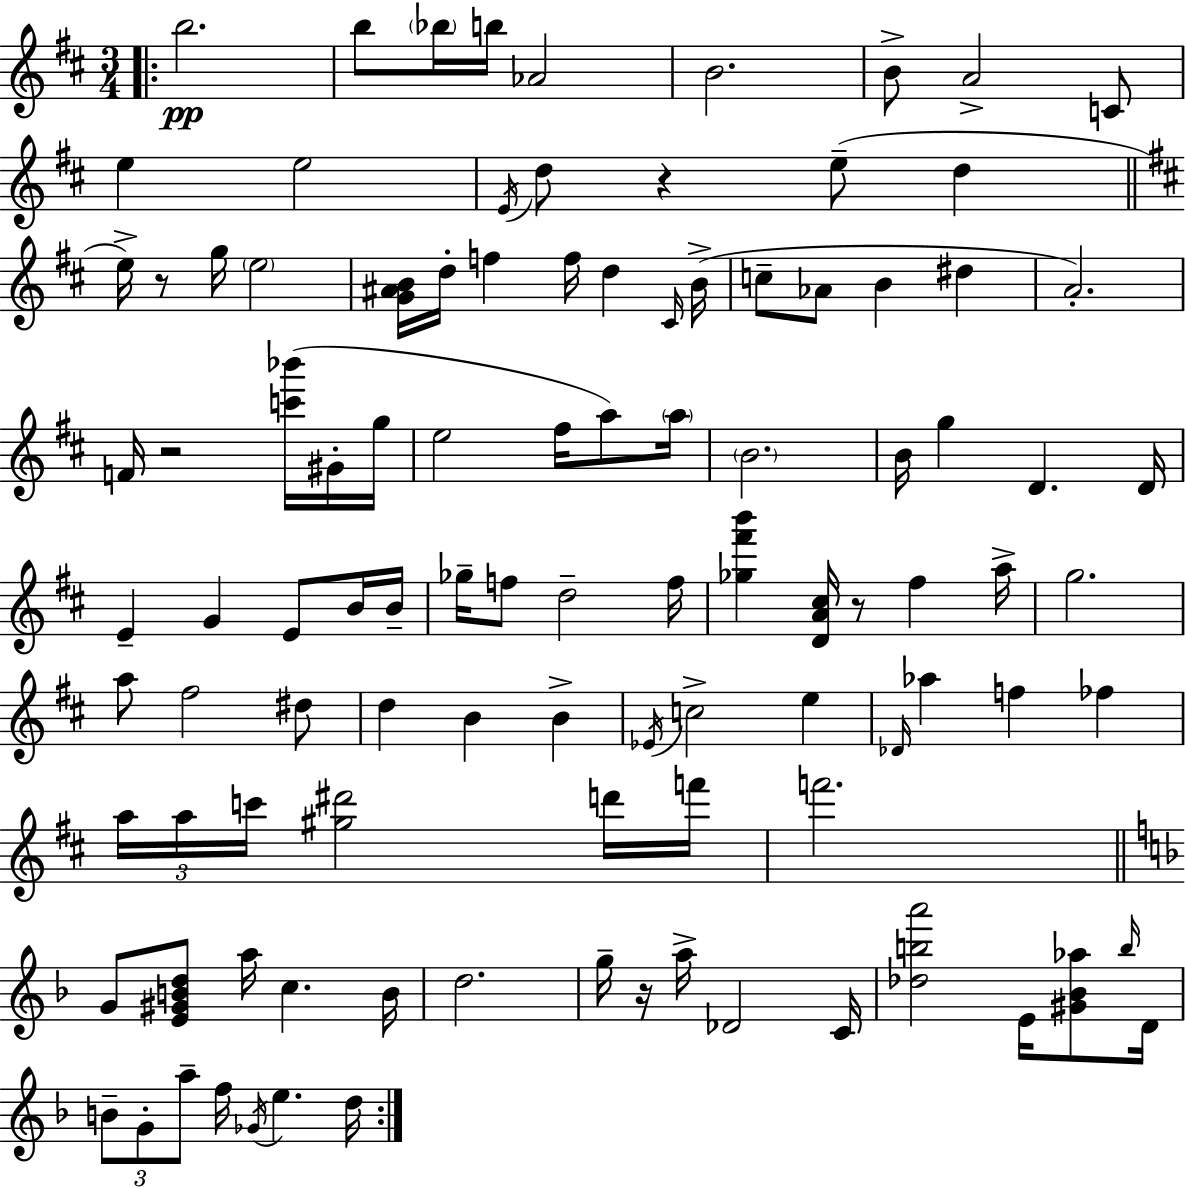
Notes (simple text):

B5/h. B5/e Bb5/s B5/s Ab4/h B4/h. B4/e A4/h C4/e E5/q E5/h {E4/s} D5/e R/q E5/e D5/q E5/s R/e G5/s E5/h [G4,A#4,B4]/s D5/s F5/q F5/s D5/q {C#4/s} B4/s C5/e Ab4/e B4/q D#5/q A4/h. F4/s R/h [C6,Bb6]/s G#4/s G5/s E5/h F#5/s A5/e A5/s B4/h. B4/s G5/q D4/q. D4/s E4/q G4/q E4/e B4/s B4/s Gb5/s F5/e D5/h F5/s [Gb5,F#6,B6]/q [D4,A4,C#5]/s R/e F#5/q A5/s G5/h. A5/e F#5/h D#5/e D5/q B4/q B4/q {Eb4/s} C5/h E5/q {Db4/s} Ab5/q F5/q Fb5/q 3(A5/s A5/s C6/s) [G#5,D#6]/h D6/s F6/s F6/h. G4/e [E4,G#4,B4,D5]/e A5/s C5/q. B4/s D5/h. G5/s R/s A5/s Db4/h C4/s [Db5,B5,A6]/h E4/s [G#4,Bb4,Ab5]/e {B5/s} D4/s 3(B4/e G4/e A5/e) F5/s {Gb4/s} E5/q. D5/s